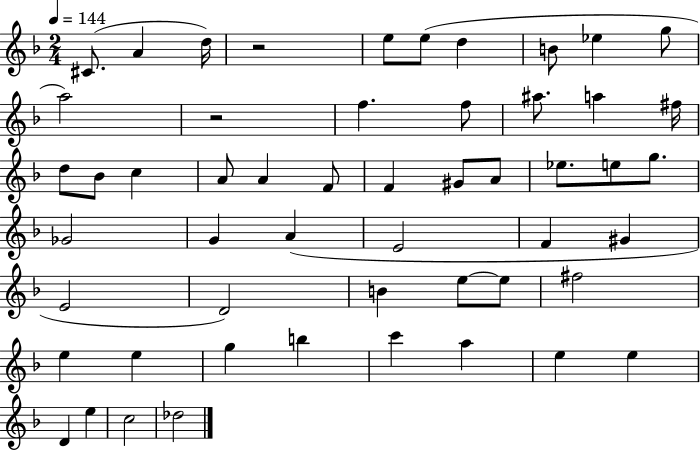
C#4/e. A4/q D5/s R/h E5/e E5/e D5/q B4/e Eb5/q G5/e A5/h R/h F5/q. F5/e A#5/e. A5/q F#5/s D5/e Bb4/e C5/q A4/e A4/q F4/e F4/q G#4/e A4/e Eb5/e. E5/e G5/e. Gb4/h G4/q A4/q E4/h F4/q G#4/q E4/h D4/h B4/q E5/e E5/e F#5/h E5/q E5/q G5/q B5/q C6/q A5/q E5/q E5/q D4/q E5/q C5/h Db5/h